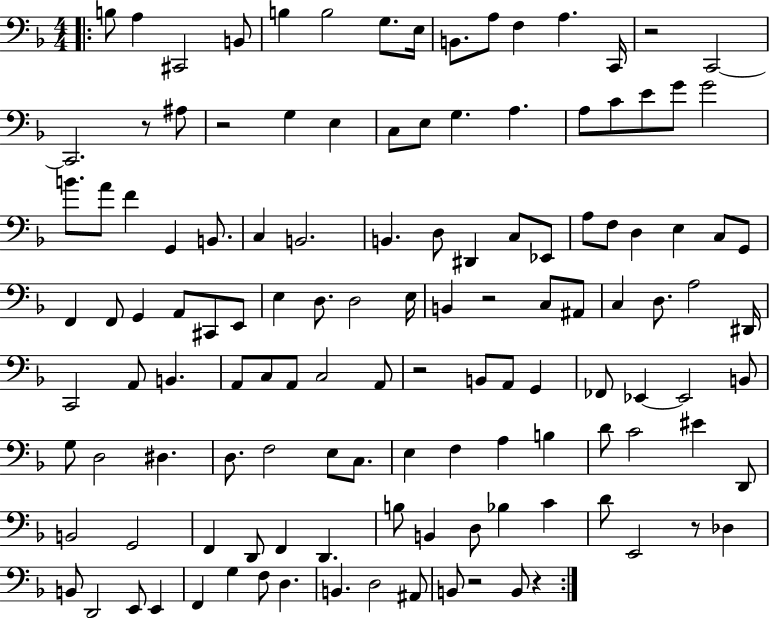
B3/e A3/q C#2/h B2/e B3/q B3/h G3/e. E3/s B2/e. A3/e F3/q A3/q. C2/s R/h C2/h C2/h. R/e A#3/e R/h G3/q E3/q C3/e E3/e G3/q. A3/q. A3/e C4/e E4/e G4/e G4/h B4/e. A4/e F4/q G2/q B2/e. C3/q B2/h. B2/q. D3/e D#2/q C3/e Eb2/e A3/e F3/e D3/q E3/q C3/e G2/e F2/q F2/e G2/q A2/e C#2/e E2/e E3/q D3/e. D3/h E3/s B2/q R/h C3/e A#2/e C3/q D3/e. A3/h D#2/s C2/h A2/e B2/q. A2/e C3/e A2/e C3/h A2/e R/h B2/e A2/e G2/q Fb2/e Eb2/q Eb2/h B2/e G3/e D3/h D#3/q. D3/e. F3/h E3/e C3/e. E3/q F3/q A3/q B3/q D4/e C4/h E#4/q D2/e B2/h G2/h F2/q D2/e F2/q D2/q. B3/e B2/q D3/e Bb3/q C4/q D4/e E2/h R/e Db3/q B2/e D2/h E2/e E2/q F2/q G3/q F3/e D3/q. B2/q. D3/h A#2/e B2/e R/h B2/e R/q